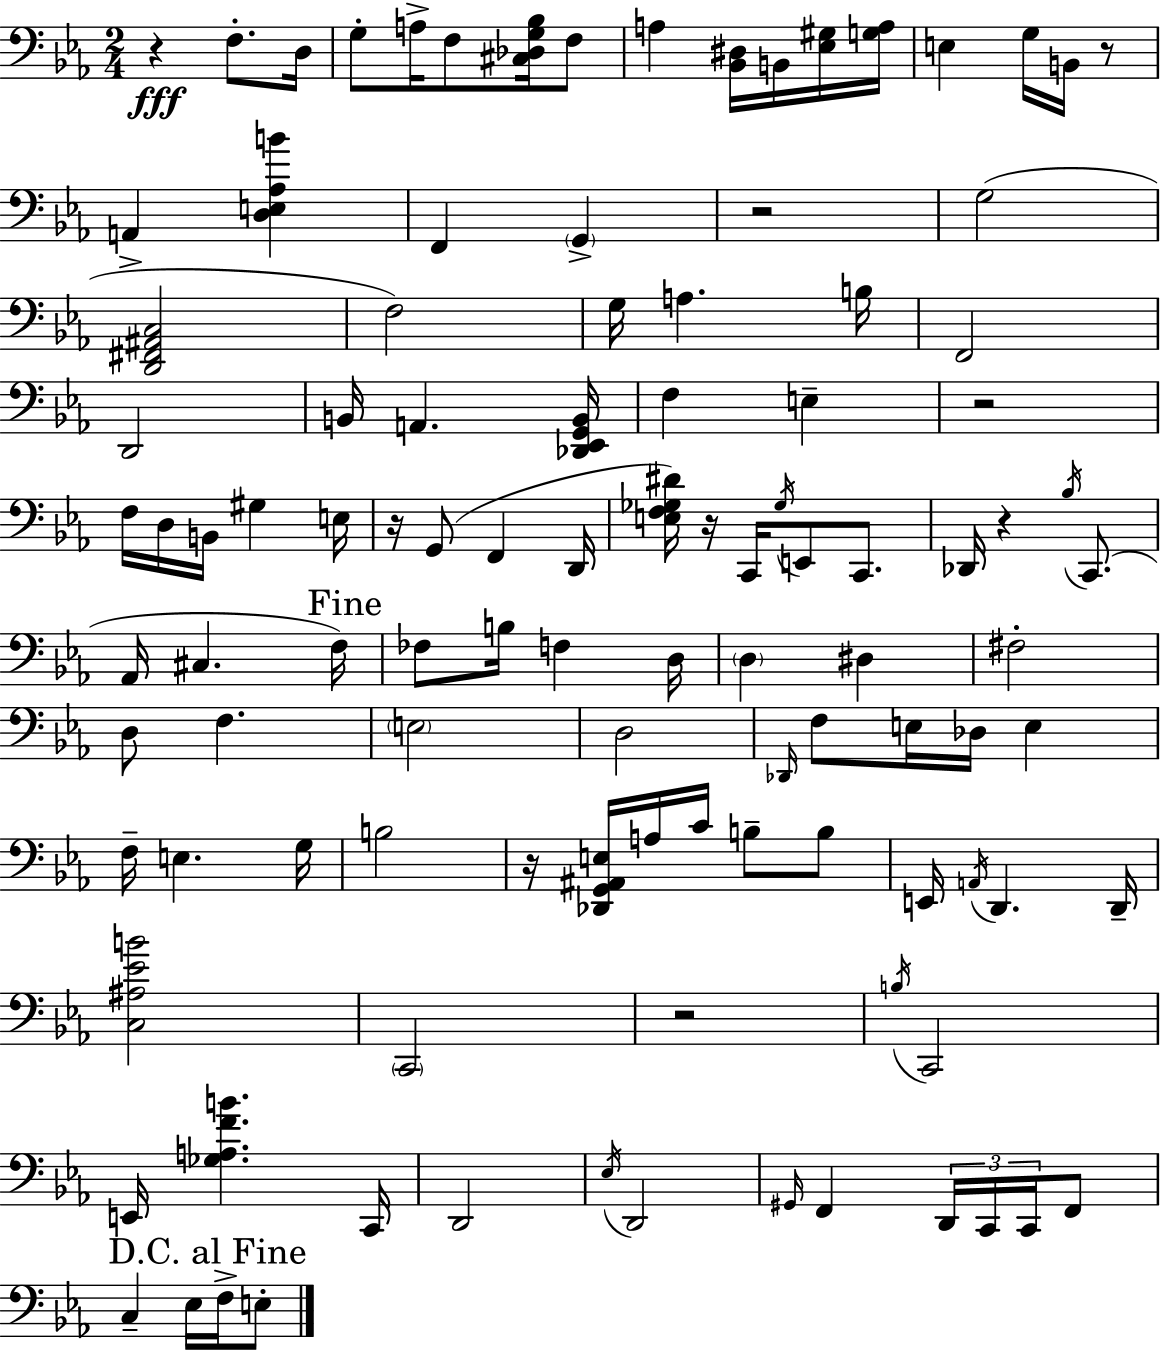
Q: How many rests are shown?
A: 9